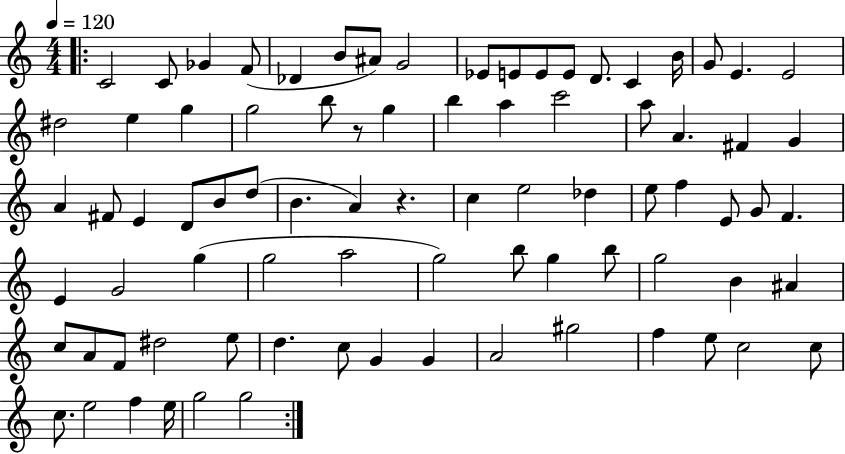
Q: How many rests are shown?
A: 2